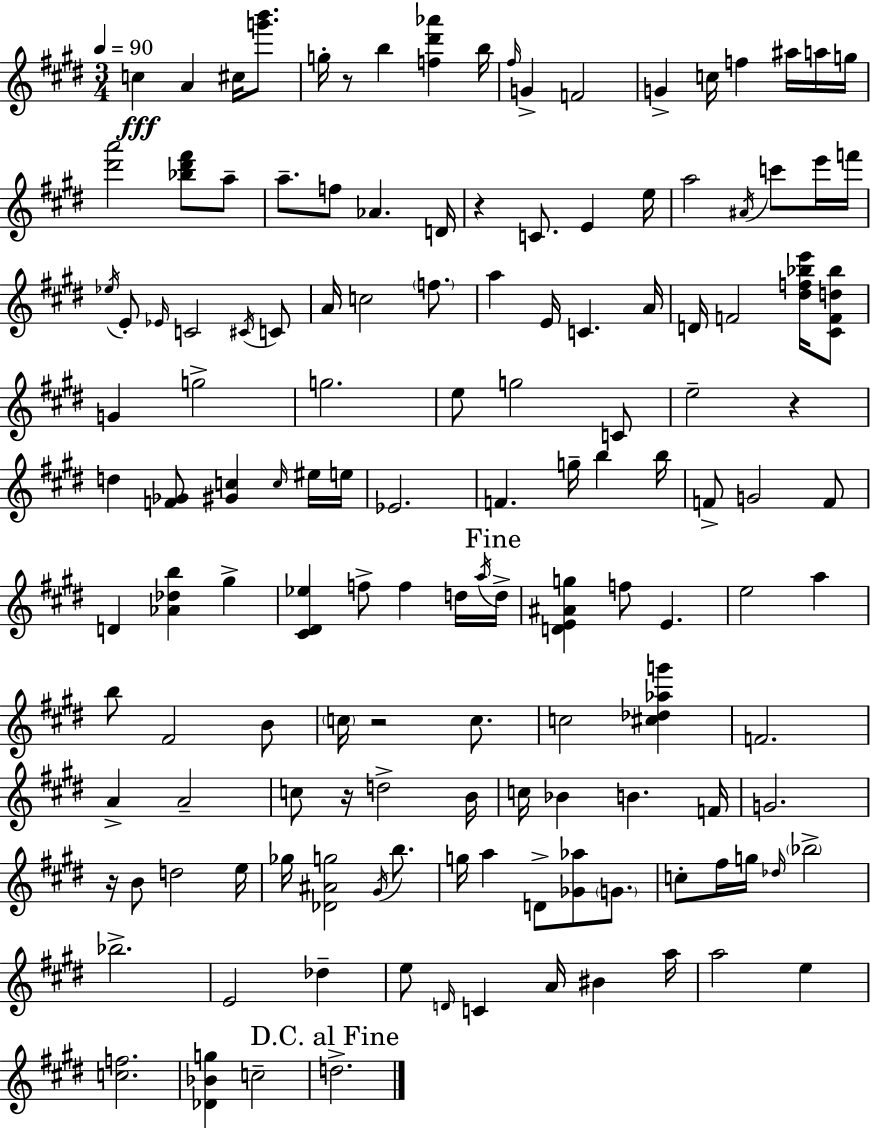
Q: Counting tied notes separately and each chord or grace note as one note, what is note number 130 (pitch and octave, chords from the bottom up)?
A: E5